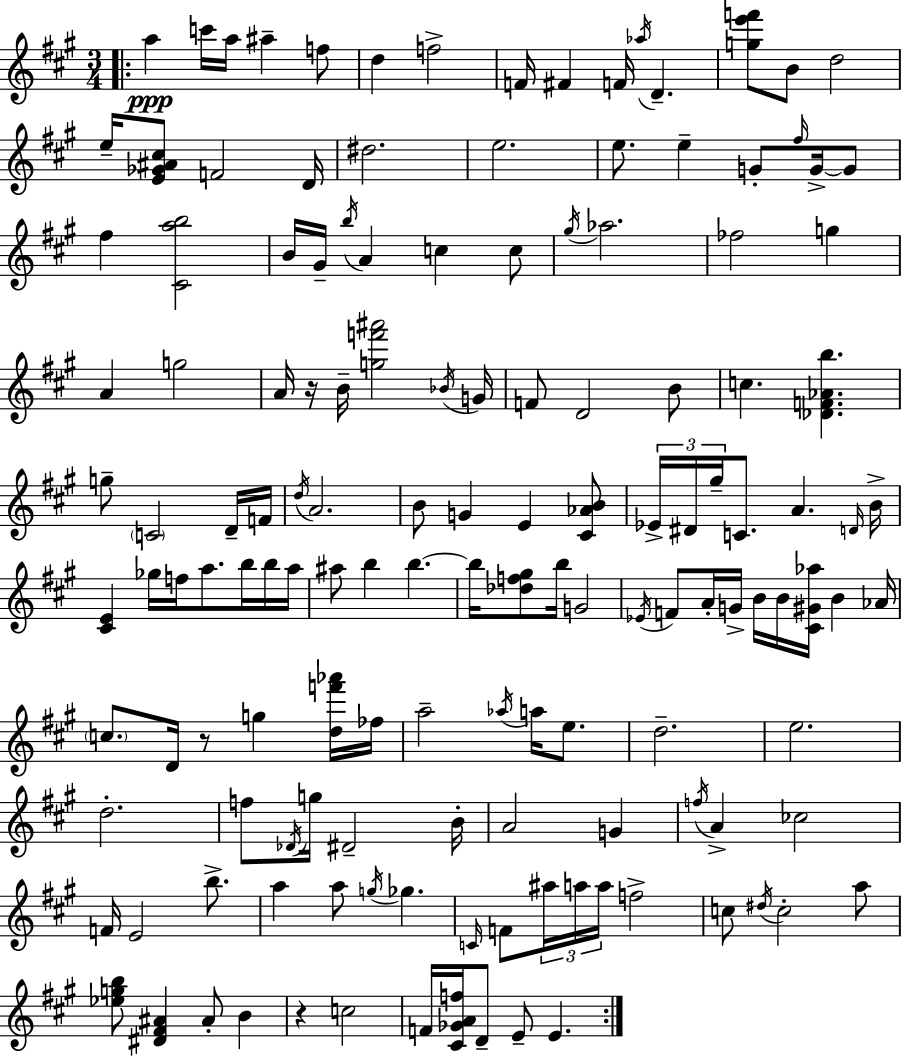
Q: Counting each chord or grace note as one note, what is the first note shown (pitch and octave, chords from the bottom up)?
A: A5